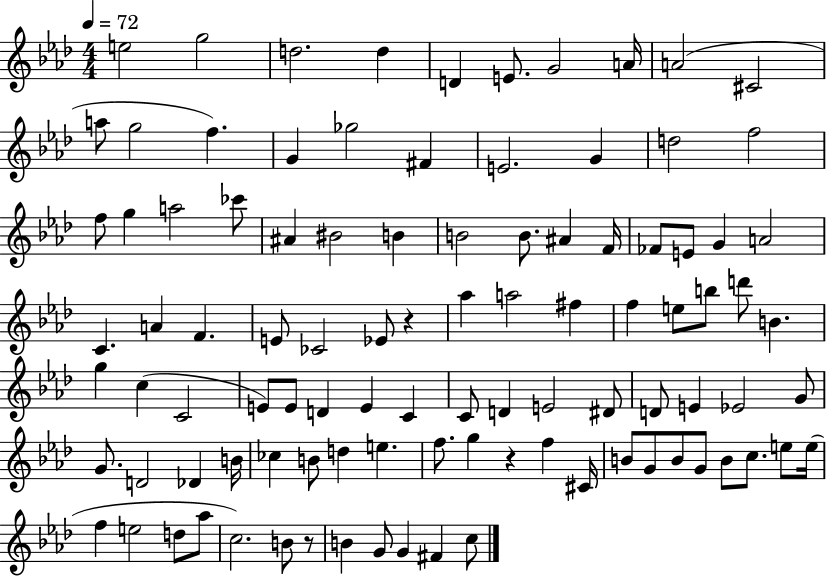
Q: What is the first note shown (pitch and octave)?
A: E5